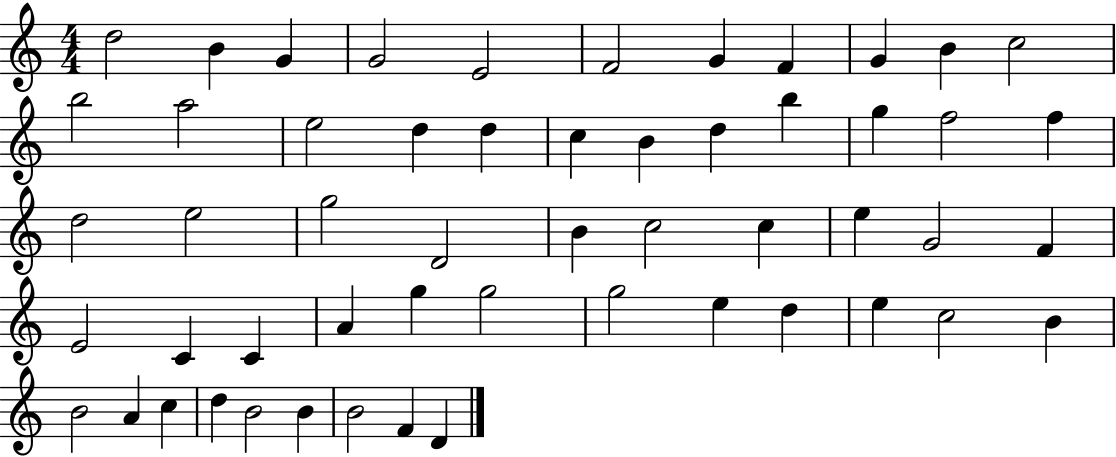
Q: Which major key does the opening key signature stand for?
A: C major